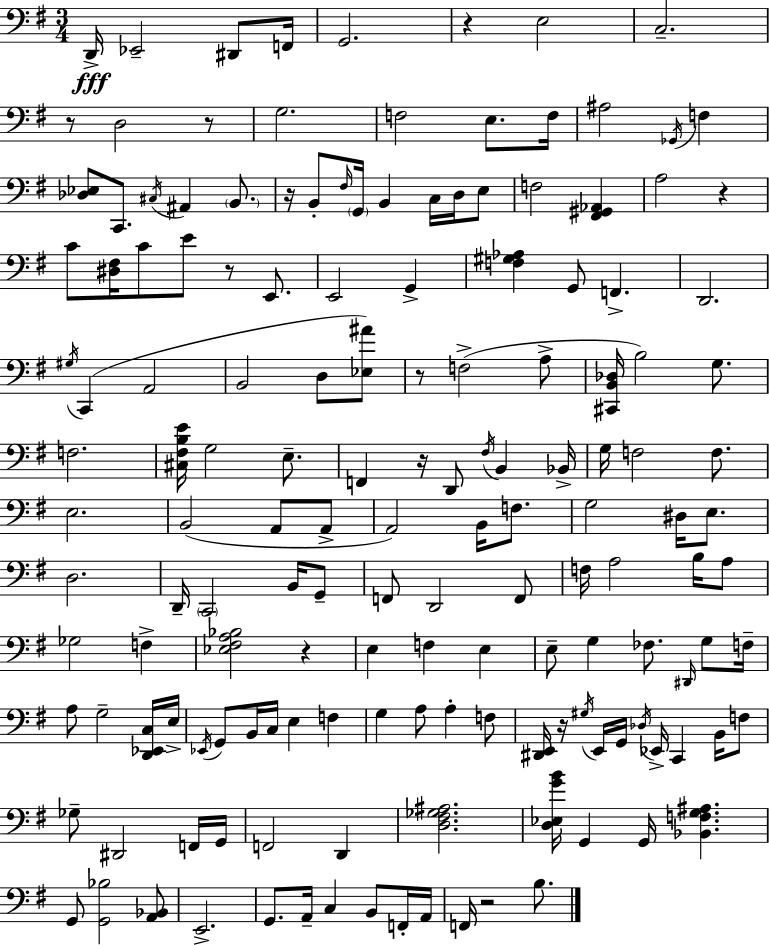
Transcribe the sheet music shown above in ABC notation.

X:1
T:
M:3/4
L:1/8
K:Em clef=bass
!fff!!accent!D,,/2 !tenuto!_E,,4 ^D,, =F,,/2 | G,,6 | z2 E,4 | !tenuto!C,6 |
z D,4 z | G,6 | =F,4 E,3/2 =F,/2 | ^A,4 {/_G,,/2} =F,2 |
[_D,_E,] C,,3/2 {/^C,/2} ^A,,2 B,,3/2 | z/2 .B,, {F,/2} G,,/2 B,,2 C,/2 D,/2 E, | =F,4 [^F,,^G,,_A,,]2 | A,4 z2 |
C [^D,F,]/2 C E z E,,3/2 | E,,4 !accent!G,,2 | [=F,^G,_A,]2 =G,, !accent!=F,,3 | D,,6 |
{/^G,/2} (C,,2 A,,4 | B,,4 D, [_E,^A]) | z (!accent!=F,4 !accent!A, | [^C,,B,,_D,]/2 B,4) G,3/2 |
=F,6 | [^C,F,B,E]/2 G,4 !tenuto!E,3/2 | =F,,2 z/2 D,, {/^F,/2} B,,2 !accent!_B,,/2 | G,/2 =F,4 =F,3/2 |
E,6 | (B,,4 A,, !accent!A,, | A,,4) B,,/2 =F,3/2 | G,4 ^D,/2 E,3/2 |
D,6 | !tenuto!D,,/2 C,,4 B,,/2 !tenuto!G,, | =F,, D,,4 =F,, | =F,/2 A,4 B,/2 A, |
_G,4 !accent!=F,2 | [_E,F,A,_B,]4 z2 | E,2 =F,2 E,2 | !tenuto!E, G,2 _F,3/2 {^D,,/2} G, !tenuto!=F,/2 |
A, !tenuto!G,4 [D,,_E,,C,]/2 !accent!=E,/2 | {/_E,,/2} G,, B,,/2 C,/2 =E,2 =F,2 | G,2 A, .A,2 =F, | [^D,,E,,]/2 z/2 {/^G,/2} E,,/2 =G,,/2 {/_D,/2} !accent!_E,,/2 C,,2 B,,/2 =F, |
!tenuto!_G, ^D,,4 =F,,/2 =G,,/2 | =F,,4 D,,2 | [D,F,_G,^A,]6 | [D,_E,GB]/2 G,,2 G,,/2 [_B,,=F,G,^A,]3 |
G,, [G,,_B,]4 [A,,_B,,] | !accent!E,,6 | G,,3/2 !tenuto!A,,/2 C,2 B,, .=F,,/2 A,,/2 | =F,,/2 z4 B,3/2 |]